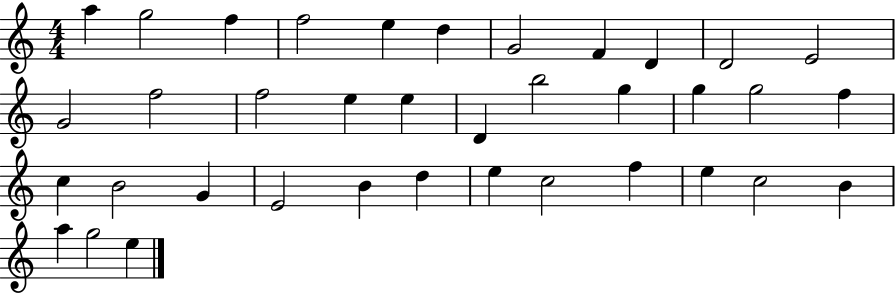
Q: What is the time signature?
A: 4/4